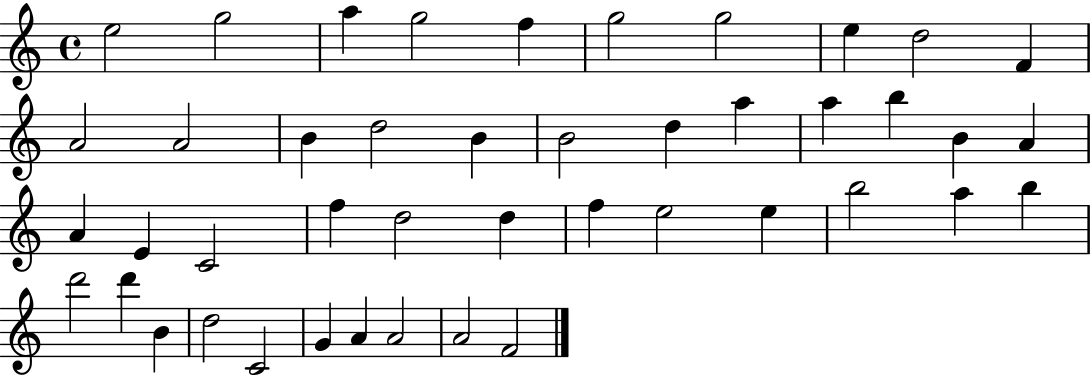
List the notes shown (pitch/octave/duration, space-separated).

E5/h G5/h A5/q G5/h F5/q G5/h G5/h E5/q D5/h F4/q A4/h A4/h B4/q D5/h B4/q B4/h D5/q A5/q A5/q B5/q B4/q A4/q A4/q E4/q C4/h F5/q D5/h D5/q F5/q E5/h E5/q B5/h A5/q B5/q D6/h D6/q B4/q D5/h C4/h G4/q A4/q A4/h A4/h F4/h